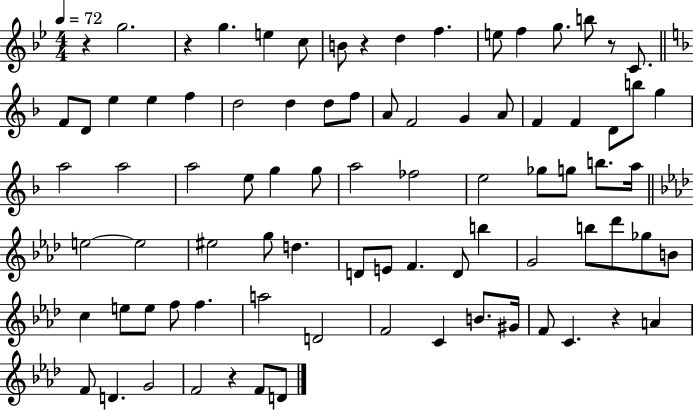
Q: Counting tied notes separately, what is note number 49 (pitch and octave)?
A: D4